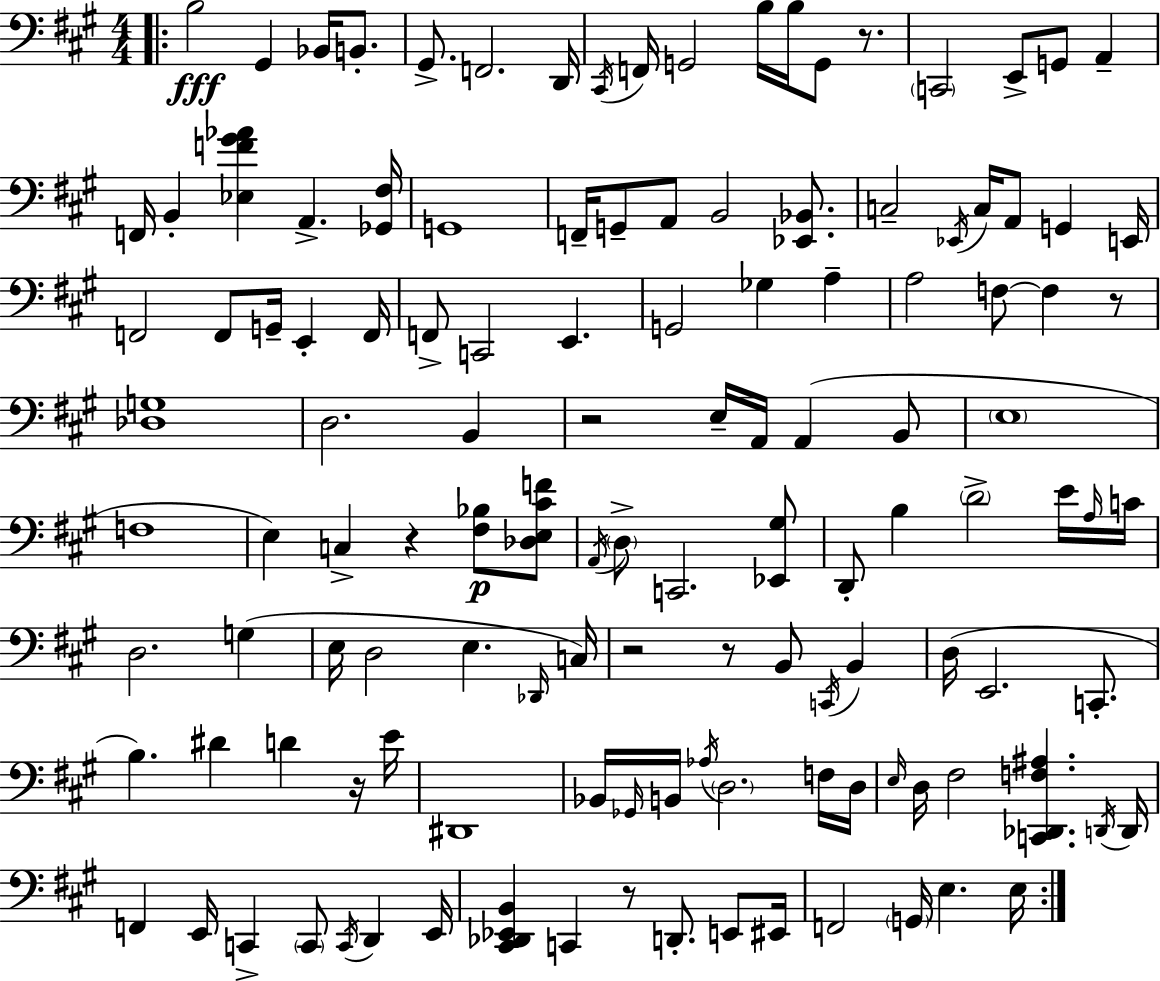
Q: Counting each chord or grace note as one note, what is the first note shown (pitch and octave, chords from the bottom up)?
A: B3